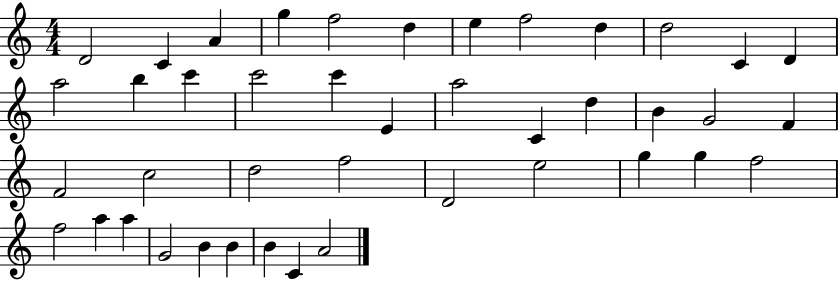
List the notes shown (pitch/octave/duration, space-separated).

D4/h C4/q A4/q G5/q F5/h D5/q E5/q F5/h D5/q D5/h C4/q D4/q A5/h B5/q C6/q C6/h C6/q E4/q A5/h C4/q D5/q B4/q G4/h F4/q F4/h C5/h D5/h F5/h D4/h E5/h G5/q G5/q F5/h F5/h A5/q A5/q G4/h B4/q B4/q B4/q C4/q A4/h